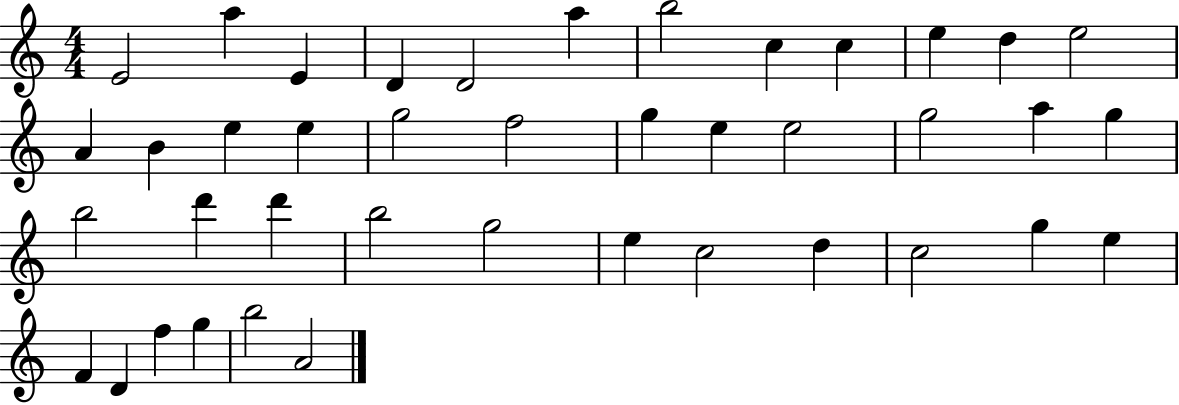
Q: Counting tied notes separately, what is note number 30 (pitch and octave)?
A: E5